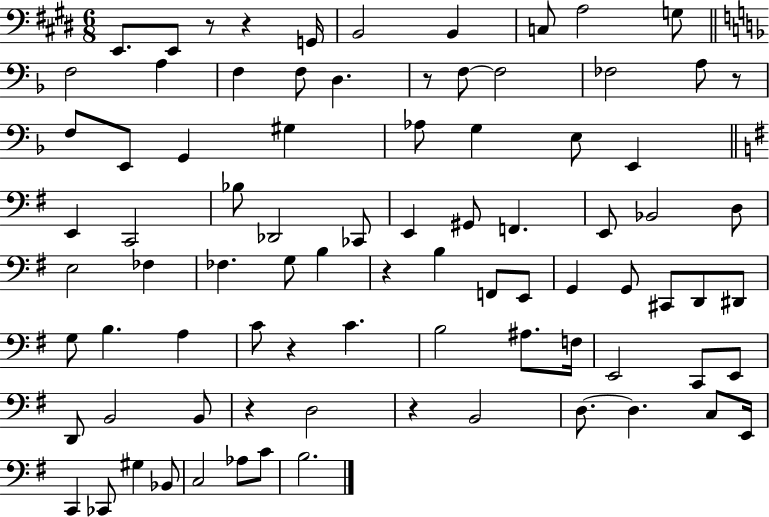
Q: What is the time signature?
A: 6/8